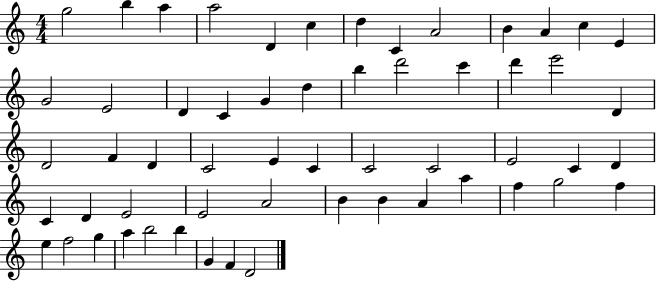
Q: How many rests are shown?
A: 0